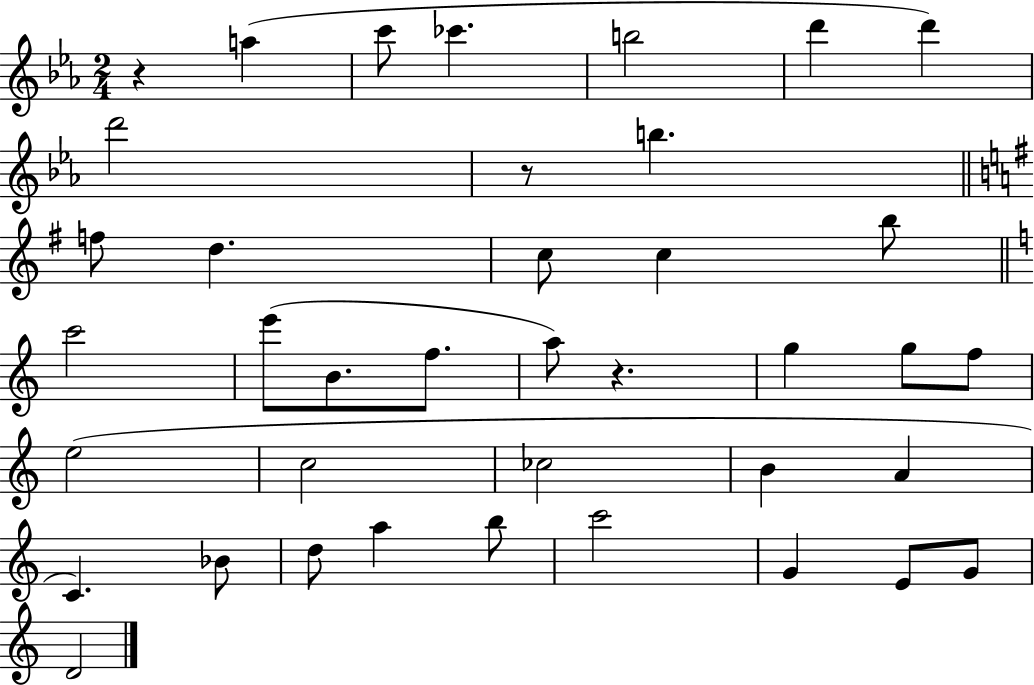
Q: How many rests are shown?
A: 3